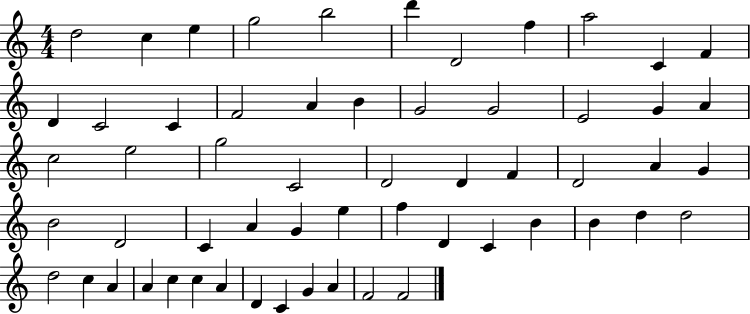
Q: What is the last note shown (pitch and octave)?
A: F4